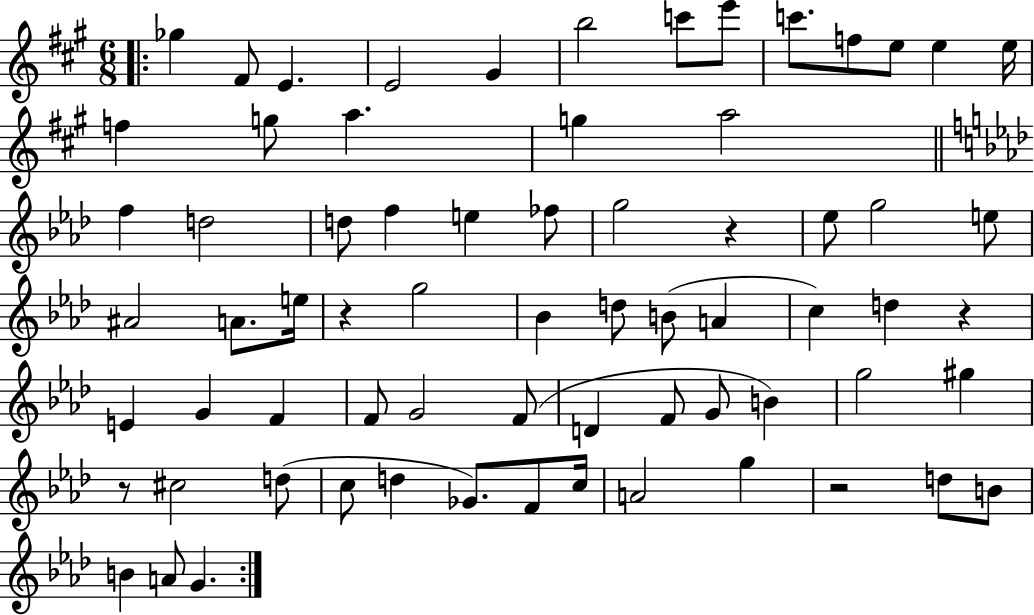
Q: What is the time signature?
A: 6/8